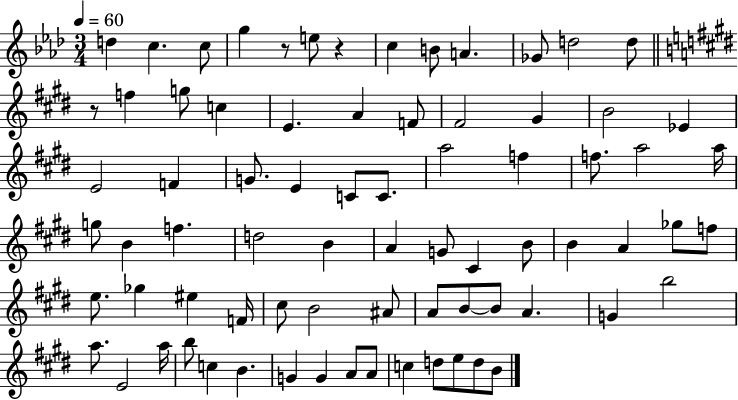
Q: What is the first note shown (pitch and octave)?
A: D5